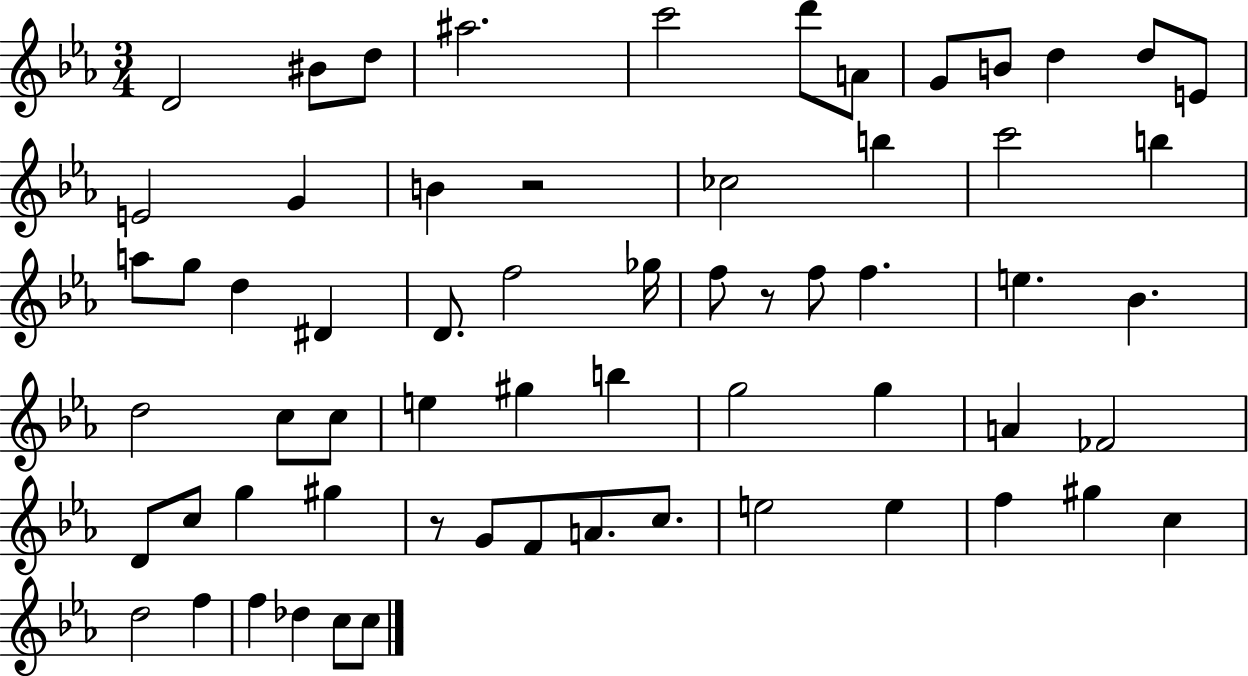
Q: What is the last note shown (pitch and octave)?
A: C5